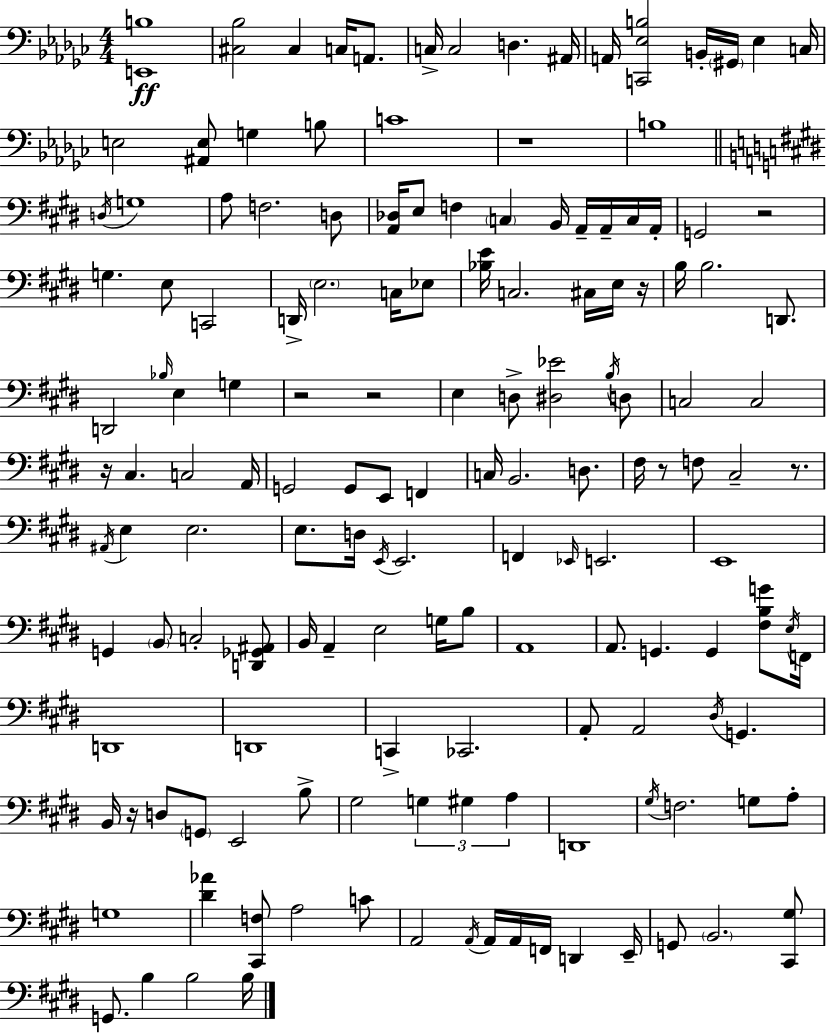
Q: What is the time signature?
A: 4/4